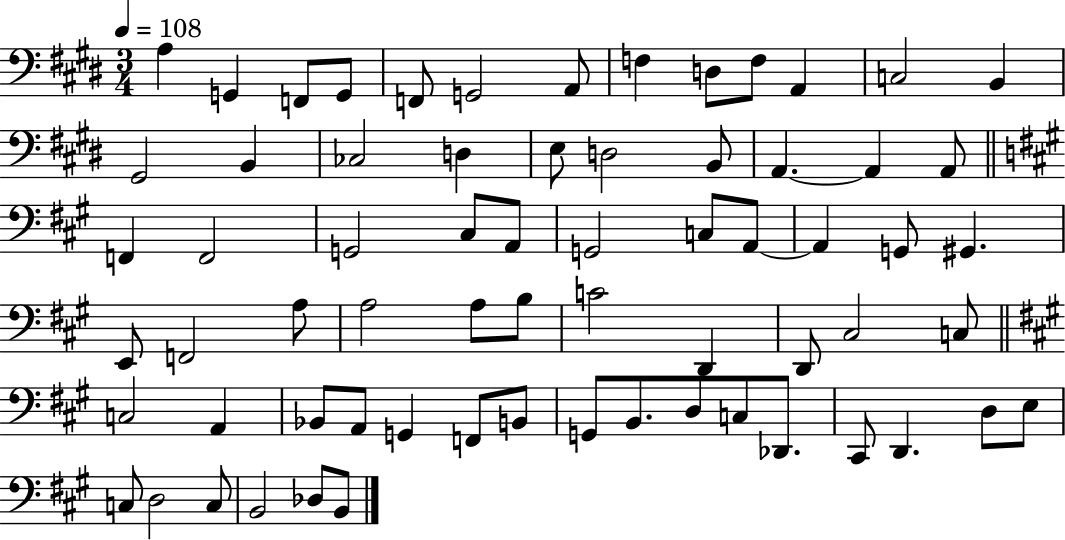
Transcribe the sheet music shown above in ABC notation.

X:1
T:
M:3/4
L:1/8
Q:1/4=108
K:E clef=bass
A,2 =G,,2 =F,, =G,, | =F,, =G,,4 A,, | =F,2 =D, =F, A,,2 | =C,4 B,,2 |
G,,4 B,,2 | _C,4 =D,2 | E, =D,4 B,, | A,,3- A,,2 A,, ||
K:A clef=bass
=F,,2 =F,,4 | =G,,4 C, A,, | =G,,4 =C, A,,- | A,,2 =G,, ^G,,3 |
E,, =F,,4 A, | A,4 A, B, | =C4 D,,2 | D,, C,4 =C, ||
K:A clef=bass
=C,4 A,,2 | _B,, A,, =G,,2 =F,, =B,, | =G,, B,,3/2 D, =C, _D,,3/2 | C,, D,,3 D, E, |
=C, D,4 =C, | B,,4 _D, B,, |]